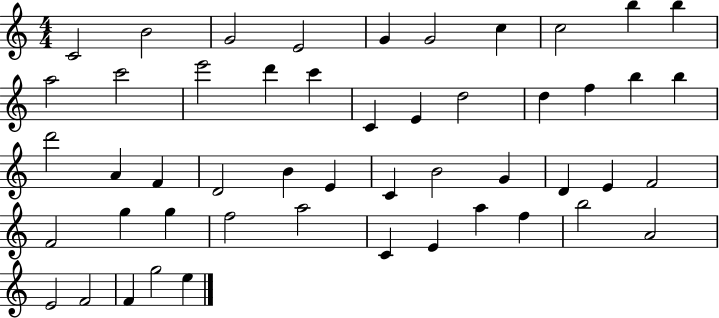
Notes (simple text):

C4/h B4/h G4/h E4/h G4/q G4/h C5/q C5/h B5/q B5/q A5/h C6/h E6/h D6/q C6/q C4/q E4/q D5/h D5/q F5/q B5/q B5/q D6/h A4/q F4/q D4/h B4/q E4/q C4/q B4/h G4/q D4/q E4/q F4/h F4/h G5/q G5/q F5/h A5/h C4/q E4/q A5/q F5/q B5/h A4/h E4/h F4/h F4/q G5/h E5/q